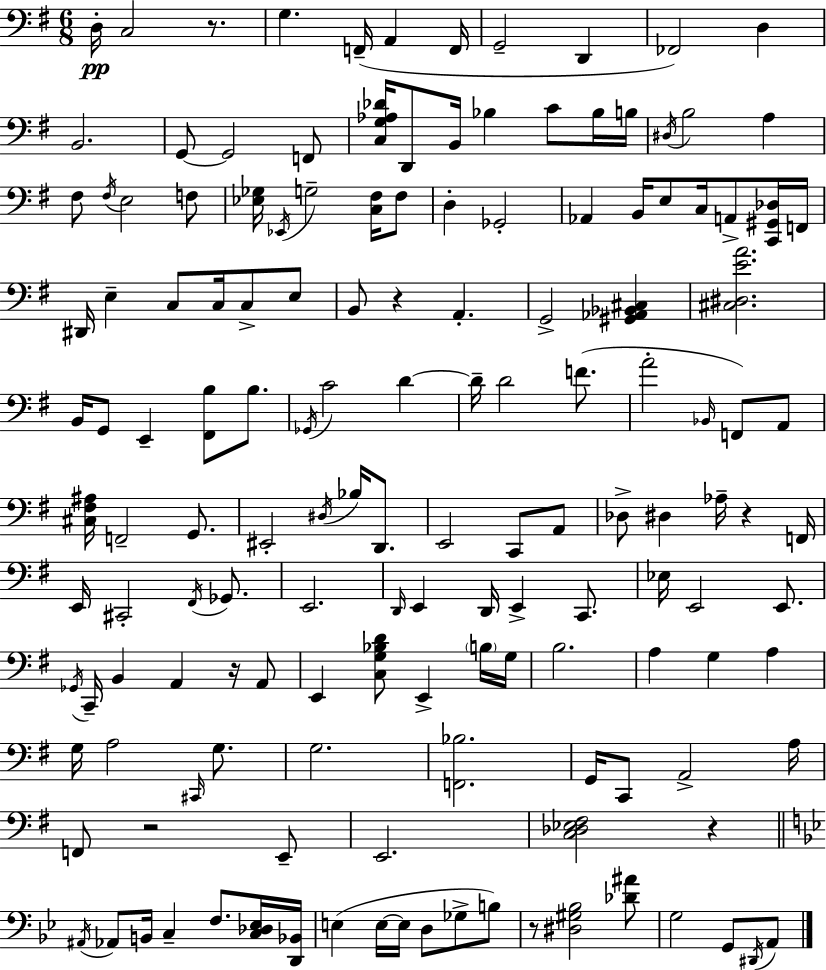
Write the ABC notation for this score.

X:1
T:
M:6/8
L:1/8
K:Em clef=bass
!pp!.D,/2 C,4 z3/2 | G,3 (!tenuto!=F,,/2 A,,2 =F,,/2 | !tenuto!G,,4 D,,2 | _F,,4) D,2 |
B,,6 | G,,- G,,4 =F,, | [C,G,_A,_D]/2 =D,, B,,/2 _B,2 C _B,/2 =B,/2 | {/^D,/2} B,4 A,2 |
F, {/F,/2} E,4 =F, | [_E,_G,]/2 {/_E,,/2} !tenuto!=G,4 [C,F,]/2 F, | .D,2 ._G,,4 | _A,,2 B,,/2 E, C,/2 !accent!=A,, [C,,^G,,_D,]/2 =F,,/2 |
^D,,/2 !tenuto!E,2 C, C,/2 !accent!C, E, | B,, z2 .A,,3 | !accent!G,,4 [^G,,_A,,_B,,^C,]2 | [^C,^D,EA]6 |
B,,/2 G,, !tenuto!E,,2 [F,,B,] B,3/2 | {/_G,,/2} C4 D2- | !tenuto!D/2 D4 (=F3/2 | .A4 {_B,,/2} =F,,) A,, |
[^C,F,^A,]/2 !tenuto!=F,,4 G,,3/2 | .^E,,4 {/^D,/2} _B,/2 =D,,3/2 | E,,4 C,, A,, | !accent!_D, ^D,2 !tenuto!_A,/2 z2 =F,,/2 |
E,,/2 .^C,,4 {/F,,/2} _G,,3/2 | E,,6 | {D,,/2} E,,2 D,,/2 !accent!E,,2 C,,3/2 | _E,/2 =E,,4 =E,,3/2 |
{/_G,,/2} !tenuto!C,,/2 B,,2 A,,2 z/2 A,, | E,,2 [C,G,_B,D] !accent!E,,2 =B,/2 G,/2 | B,6 | A,2 G,2 A,2 |
G,/2 A,4 {^C,,/2} G,3/2 | G,6 | [=F,,_B,]6 | G,,/2 C,, !accent!A,,4 A,/2 |
=F,, z4 !tenuto!E,, | E,,6 | [C,_D,_E,F,]4 z2 ||
K:Gm clef=bass
{/^A,,/2} _A,, =B,,/2 !tenuto!C,2 F,3/2 [C,_D,E,]/2 [=D,,_B,,]/2 | (=E,2 =E,/2- =E,/2 D, !accent!_G, =B,) | z [^D,^G,B,]4 [_D^A] | G,4 G,, {/^D,,/2} A,, |]